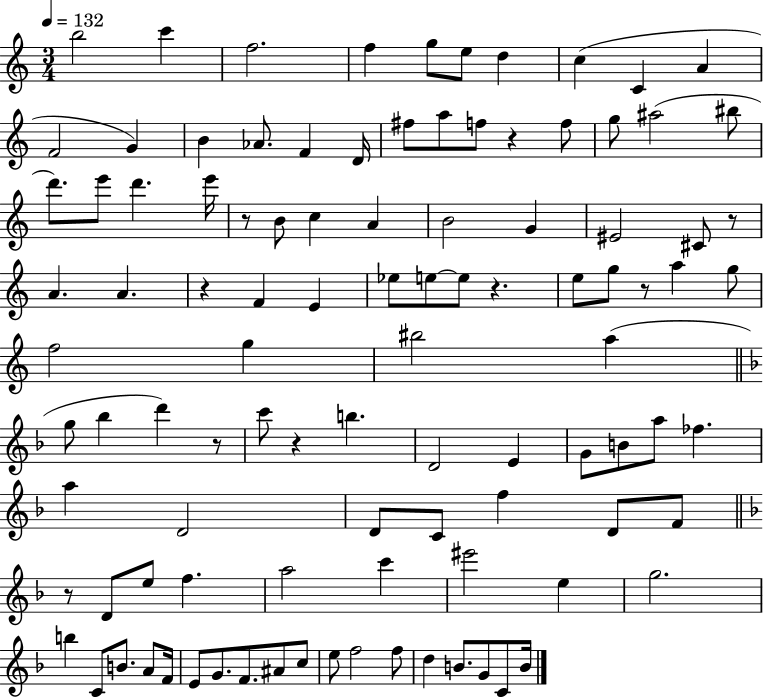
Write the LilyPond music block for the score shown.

{
  \clef treble
  \numericTimeSignature
  \time 3/4
  \key c \major
  \tempo 4 = 132
  b''2 c'''4 | f''2. | f''4 g''8 e''8 d''4 | c''4( c'4 a'4 | \break f'2 g'4) | b'4 aes'8. f'4 d'16 | fis''8 a''8 f''8 r4 f''8 | g''8 ais''2( bis''8 | \break d'''8.) e'''8 d'''4. e'''16 | r8 b'8 c''4 a'4 | b'2 g'4 | eis'2 cis'8 r8 | \break a'4. a'4. | r4 f'4 e'4 | ees''8 e''8~ e''8 r4. | e''8 g''8 r8 a''4 g''8 | \break f''2 g''4 | bis''2 a''4( | \bar "||" \break \key f \major g''8 bes''4 d'''4) r8 | c'''8 r4 b''4. | d'2 e'4 | g'8 b'8 a''8 fes''4. | \break a''4 d'2 | d'8 c'8 f''4 d'8 f'8 | \bar "||" \break \key f \major r8 d'8 e''8 f''4. | a''2 c'''4 | eis'''2 e''4 | g''2. | \break b''4 c'8 b'8. a'8 f'16 | e'8 g'8. f'8. ais'8 c''8 | e''8 f''2 f''8 | d''4 b'8. g'8 c'8 b'16 | \break \bar "|."
}